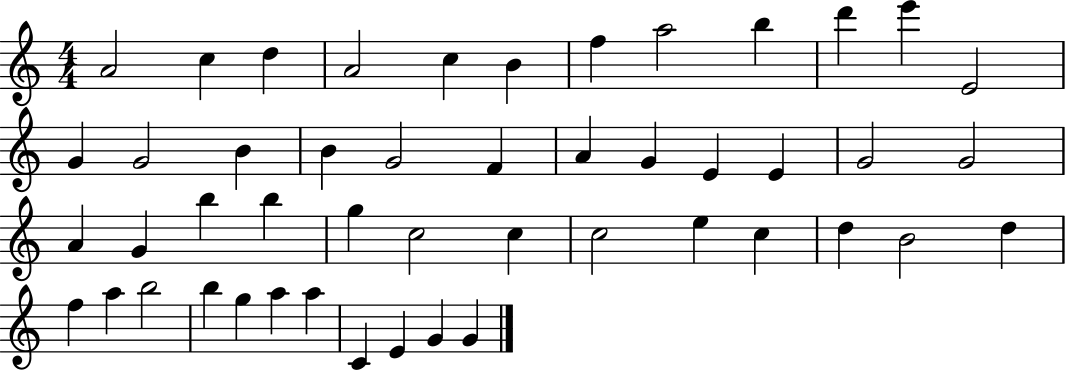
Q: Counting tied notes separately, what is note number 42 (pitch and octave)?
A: G5